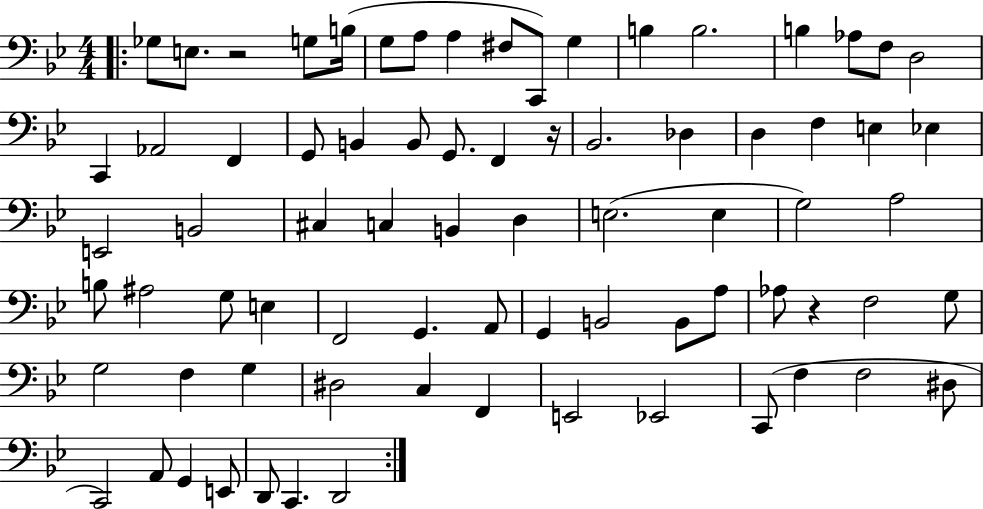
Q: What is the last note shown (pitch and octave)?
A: D2